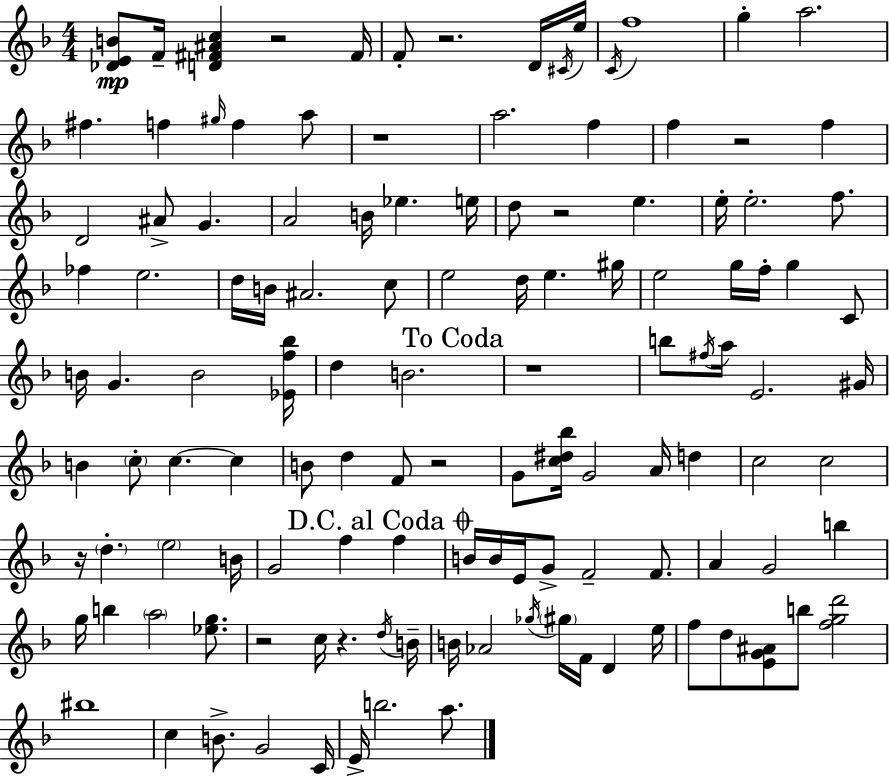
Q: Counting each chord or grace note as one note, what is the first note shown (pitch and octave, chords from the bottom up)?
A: [Db4,E4,B4]